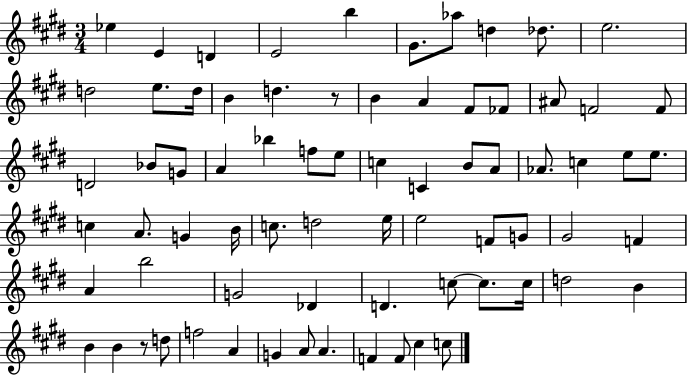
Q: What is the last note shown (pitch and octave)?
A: C5